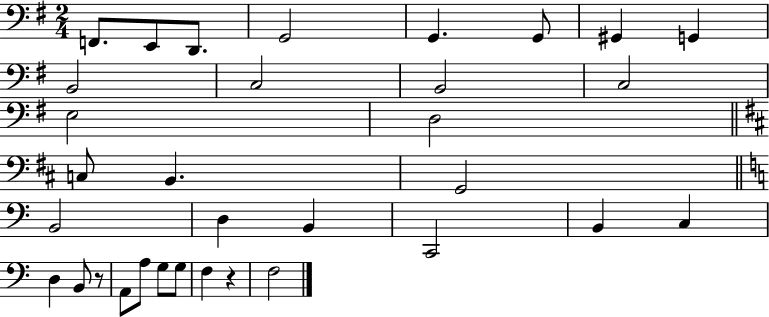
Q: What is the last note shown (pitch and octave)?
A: F3